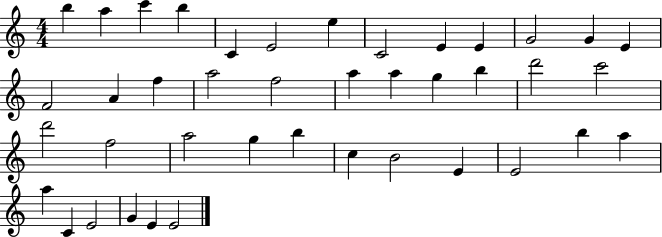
{
  \clef treble
  \numericTimeSignature
  \time 4/4
  \key c \major
  b''4 a''4 c'''4 b''4 | c'4 e'2 e''4 | c'2 e'4 e'4 | g'2 g'4 e'4 | \break f'2 a'4 f''4 | a''2 f''2 | a''4 a''4 g''4 b''4 | d'''2 c'''2 | \break d'''2 f''2 | a''2 g''4 b''4 | c''4 b'2 e'4 | e'2 b''4 a''4 | \break a''4 c'4 e'2 | g'4 e'4 e'2 | \bar "|."
}